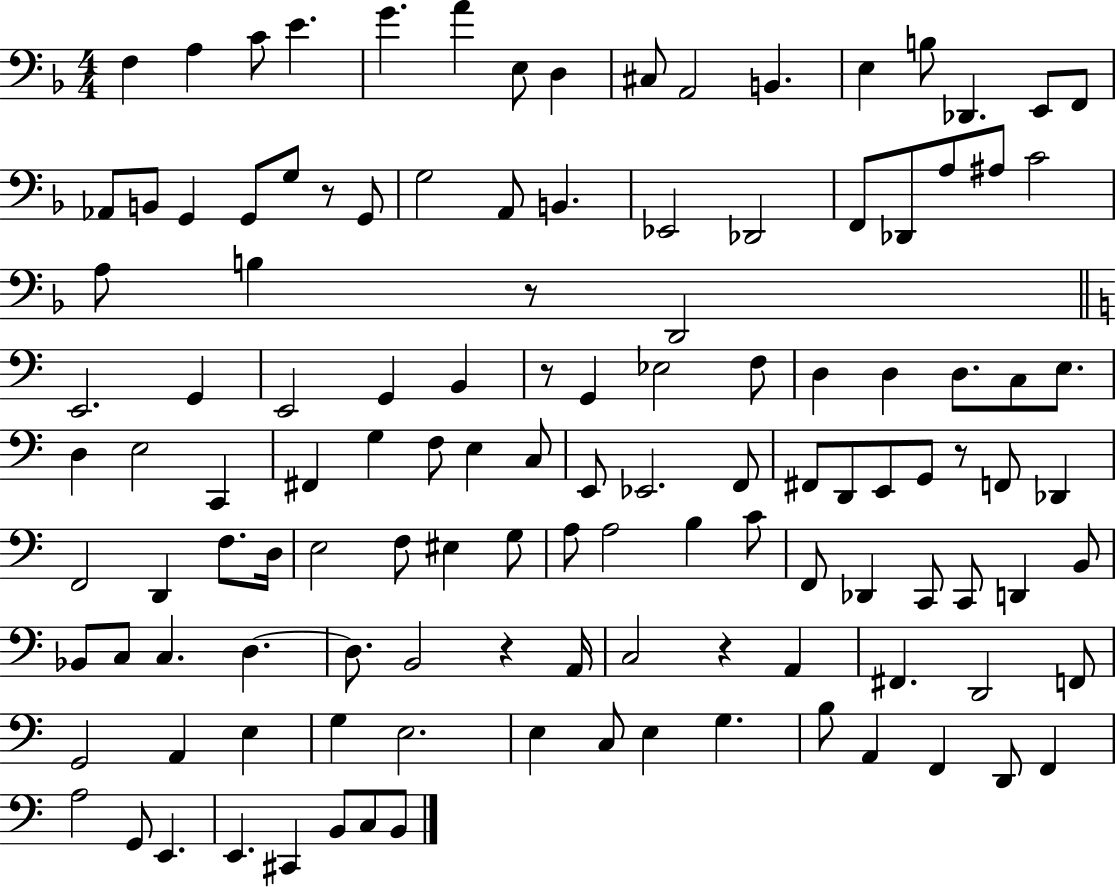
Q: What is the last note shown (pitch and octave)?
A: B2